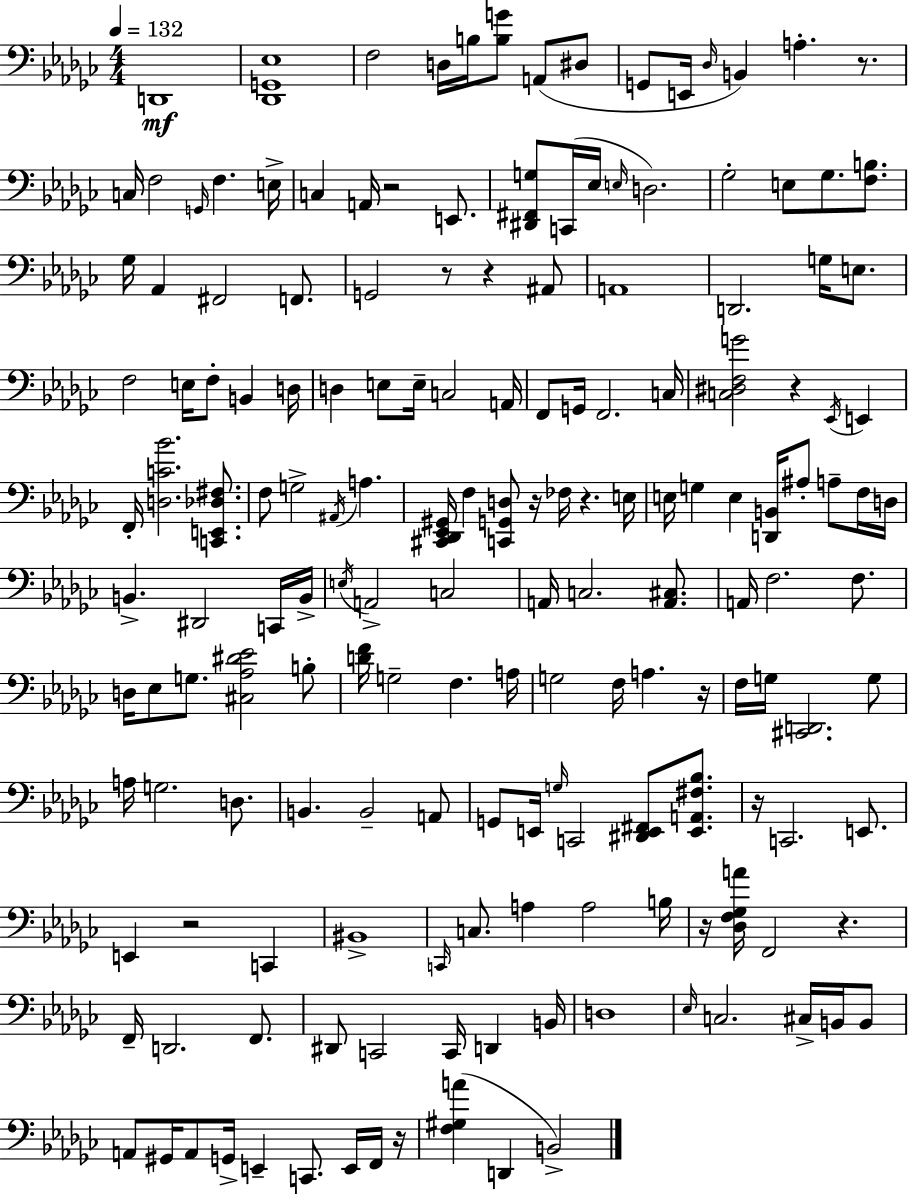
D2/w [Db2,G2,Eb3]/w F3/h D3/s B3/s [B3,G4]/e A2/e D#3/e G2/e E2/s {Db3/s} B2/q A3/q. R/e. C3/s F3/h {G2/s} F3/q. E3/s C3/q A2/s R/h E2/e. [D#2,F#2,G3]/e C2/s Eb3/s {E3/s} D3/h. Gb3/h E3/e Gb3/e. [F3,B3]/e. Gb3/s Ab2/q F#2/h F2/e. G2/h R/e R/q A#2/e A2/w D2/h. G3/s E3/e. F3/h E3/s F3/e B2/q D3/s D3/q E3/e E3/s C3/h A2/s F2/e G2/s F2/h. C3/s [C3,D#3,F3,G4]/h R/q {Eb2/s} E2/q F2/s [D3,C4,Bb4]/h. [C2,E2,Db3,F#3]/e. F3/e G3/h {A#2/s} A3/q. [C#2,Db2,Eb2,G#2]/s F3/q [C2,G2,D3]/e R/s Fb3/s R/q. E3/s E3/s G3/q E3/q [D2,B2]/s A#3/e A3/e F3/s D3/s B2/q. D#2/h C2/s B2/s {E3/s} A2/h C3/h A2/s C3/h. [A2,C#3]/e. A2/s F3/h. F3/e. D3/s Eb3/e G3/e. [C#3,Ab3,D#4,Eb4]/h B3/e [D4,F4]/s G3/h F3/q. A3/s G3/h F3/s A3/q. R/s F3/s G3/s [C#2,D2]/h. G3/e A3/s G3/h. D3/e. B2/q. B2/h A2/e G2/e E2/s {G3/s} C2/h [D#2,E2,F#2]/e [E2,A2,F#3,Bb3]/e. R/s C2/h. E2/e. E2/q R/h C2/q B#2/w {C2/s} C3/e. A3/q A3/h B3/s R/s [Db3,F3,Gb3,A4]/s F2/h R/q. F2/s D2/h. F2/e. D#2/e C2/h C2/s D2/q B2/s D3/w {Eb3/s} C3/h. C#3/s B2/s B2/e A2/e G#2/s A2/e G2/s E2/q C2/e. E2/s F2/s R/s [F3,G#3,A4]/q D2/q B2/h